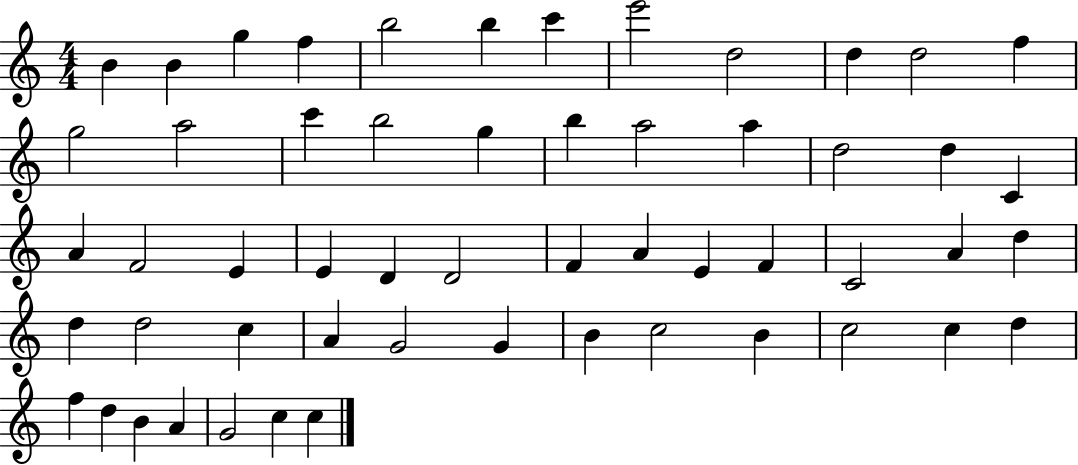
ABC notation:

X:1
T:
M:4/4
L:1/8
K:C
B2 B2 g2 f2 | b4 b2 c'2 | e'4 d4 | d2 d4 f2 |
g4 a4 | c'2 b4 g2 | b2 a4 a2 | d4 d2 C2 |
A2 F4 E2 | E2 D2 D4 | F2 A2 E2 F2 | C4 A2 d2 |
d2 d4 c2 | A2 G4 G2 | B2 c4 B2 | c4 c2 d2 |
f2 d2 B2 A2 | G4 c2 c2 |]